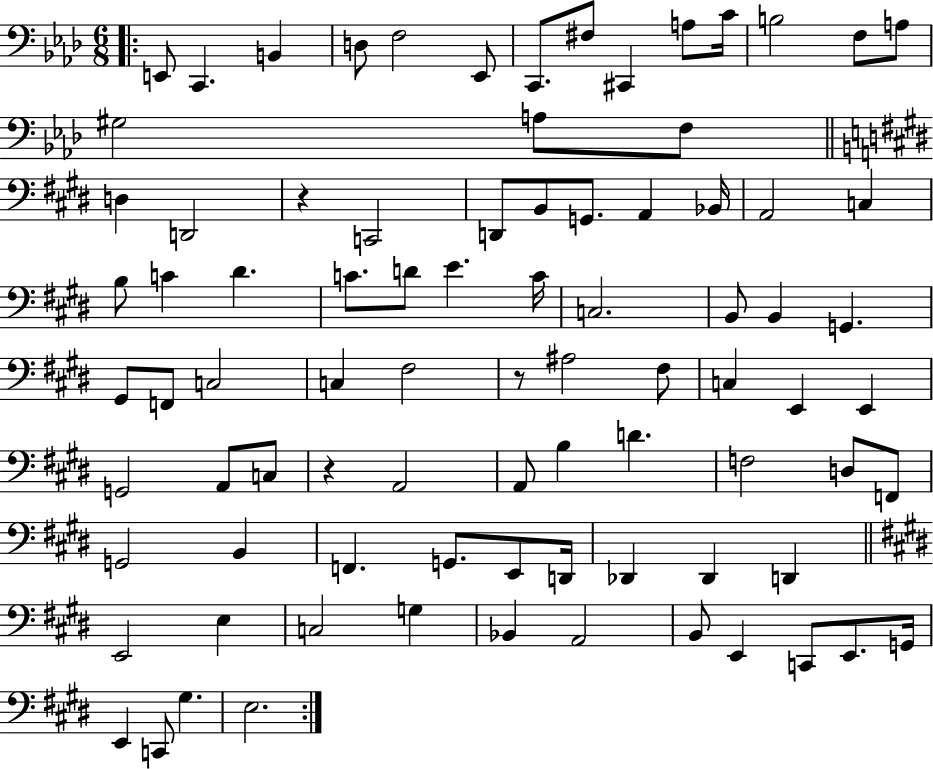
{
  \clef bass
  \numericTimeSignature
  \time 6/8
  \key aes \major
  \repeat volta 2 { \bar ".|:" e,8 c,4. b,4 | d8 f2 ees,8 | c,8. fis8 cis,4 a8 c'16 | b2 f8 a8 | \break gis2 a8 f8 | \bar "||" \break \key e \major d4 d,2 | r4 c,2 | d,8 b,8 g,8. a,4 bes,16 | a,2 c4 | \break b8 c'4 dis'4. | c'8. d'8 e'4. c'16 | c2. | b,8 b,4 g,4. | \break gis,8 f,8 c2 | c4 fis2 | r8 ais2 fis8 | c4 e,4 e,4 | \break g,2 a,8 c8 | r4 a,2 | a,8 b4 d'4. | f2 d8 f,8 | \break g,2 b,4 | f,4. g,8. e,8 d,16 | des,4 des,4 d,4 | \bar "||" \break \key e \major e,2 e4 | c2 g4 | bes,4 a,2 | b,8 e,4 c,8 e,8. g,16 | \break e,4 c,8 gis4. | e2. | }
}